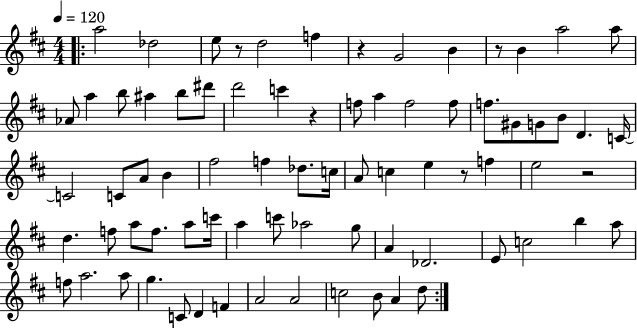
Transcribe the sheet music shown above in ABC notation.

X:1
T:
M:4/4
L:1/8
Q:1/4=120
K:D
|: a4 _d4 | e z d4 =f2 | z2 G4 B2 | z B2 a4 a |
_A =a2 b ^a2 b ^d' | d'4 =c'2 z2 | =f a2 =f4 =f | =f3/2 ^G =G B D3 =C/2- |
=C4 =C A B2 | f4 =f2 _d3/2 =c/2 | A =c2 e2 z =f2 | e4 z4 |
d3 =f a =f3/2 a =c'/2 | a2 =c' _a4 g | A2 _D6 | E =c4 b2 a |
=f a6 a | g3 =C D2 =F2 | A4 A4 | =c4 B A2 d :|